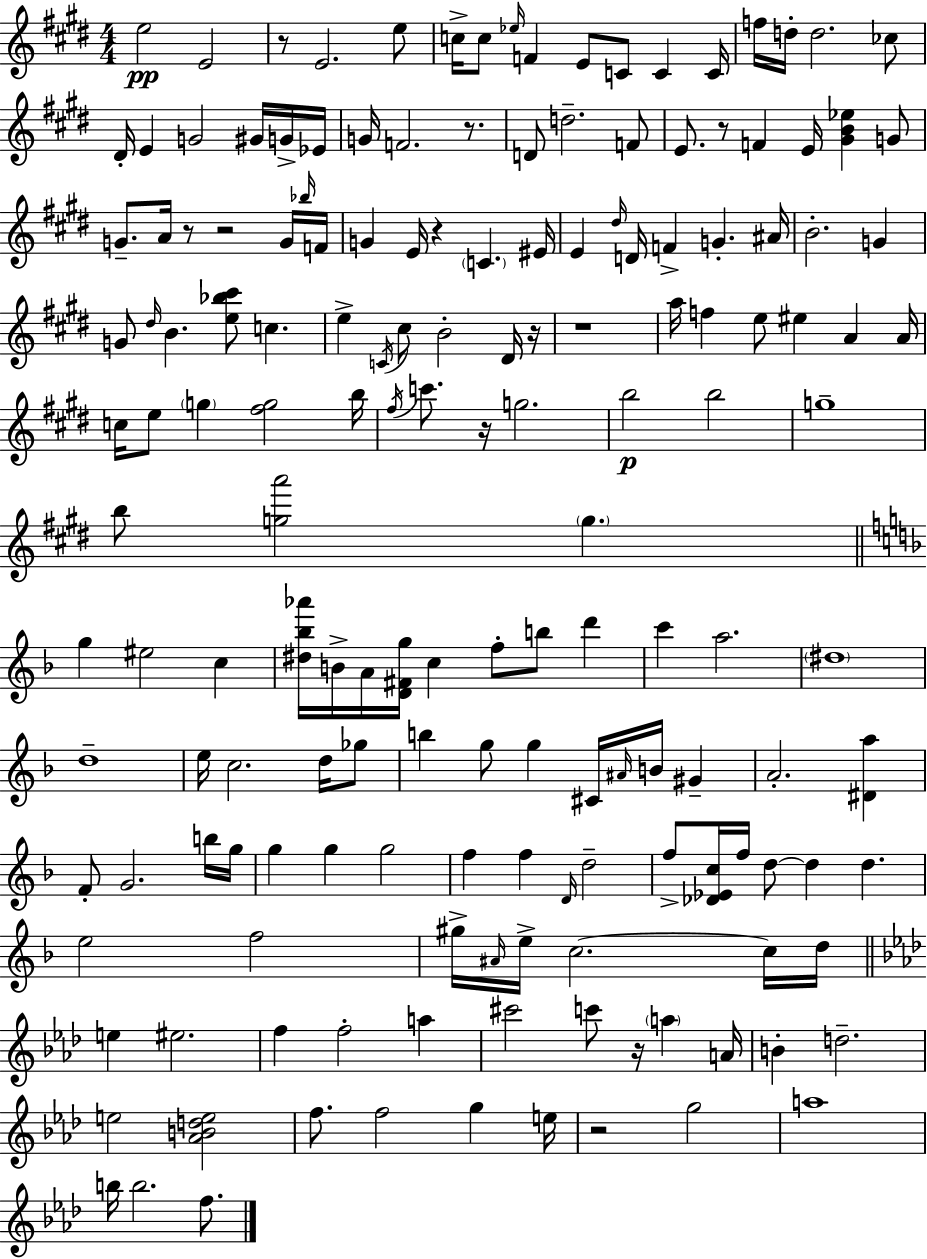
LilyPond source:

{
  \clef treble
  \numericTimeSignature
  \time 4/4
  \key e \major
  e''2\pp e'2 | r8 e'2. e''8 | c''16-> c''8 \grace { ees''16 } f'4 e'8 c'8 c'4 c'16 | f''16 d''16-. d''2. ces''8 | \break dis'16-. e'4 g'2 gis'16 g'16-> ees'16 | g'16 f'2. r8. | d'8 d''2.-- f'8 | e'8. r8 f'4 e'16 <gis' b' ees''>4 g'8 | \break g'8.-- a'16 r8 r2 g'16 \grace { bes''16 } f'16 | g'4 e'16 r4 \parenthesize c'4. eis'16 | e'4 \grace { dis''16 } d'16 f'4-> g'4.-. ais'16 | b'2.-. g'4 | \break g'8 \grace { dis''16 } b'4. <e'' bes'' cis'''>8 c''4. | e''4-> \acciaccatura { c'16 } cis''8 b'2-. dis'16 r16 | r1 | a''16 f''4 e''8 eis''4 a'4 a'16 | \break c''16 e''8 \parenthesize g''4 <fis'' g''>2 b''16 | \acciaccatura { fis''16 } c'''8. r16 g''2. | b''2\p b''2 | g''1-- | \break b''8 <g'' a'''>2 \parenthesize g''4. | \bar "||" \break \key d \minor g''4 eis''2 c''4 | <dis'' bes'' aes'''>16 b'16-> a'16 <d' fis' g''>16 c''4 f''8-. b''8 d'''4 | c'''4 a''2. | \parenthesize dis''1 | \break d''1-- | e''16 c''2. d''16 ges''8 | b''4 g''8 g''4 cis'16 \grace { ais'16 } b'16 gis'4-- | a'2.-. <dis' a''>4 | \break f'8-. g'2. b''16 g''16 | g''4 g''4 g''2 | f''4 f''4 \grace { d'16 } d''2-- | f''8-> <des' ees' c''>16 f''16 d''8~ d''4 d''4. | \break e''2 f''2 | gis''16-> \grace { ais'16 } e''16-> c''2.~ c''16 d''16 | \bar "||" \break \key aes \major e''4 eis''2. | f''4 f''2-. a''4 | cis'''2 c'''8 r16 \parenthesize a''4 a'16 | b'4-. d''2.-- | \break e''2 <aes' b' d'' e''>2 | f''8. f''2 g''4 e''16 | r2 g''2 | a''1 | \break b''16 b''2. f''8. | \bar "|."
}